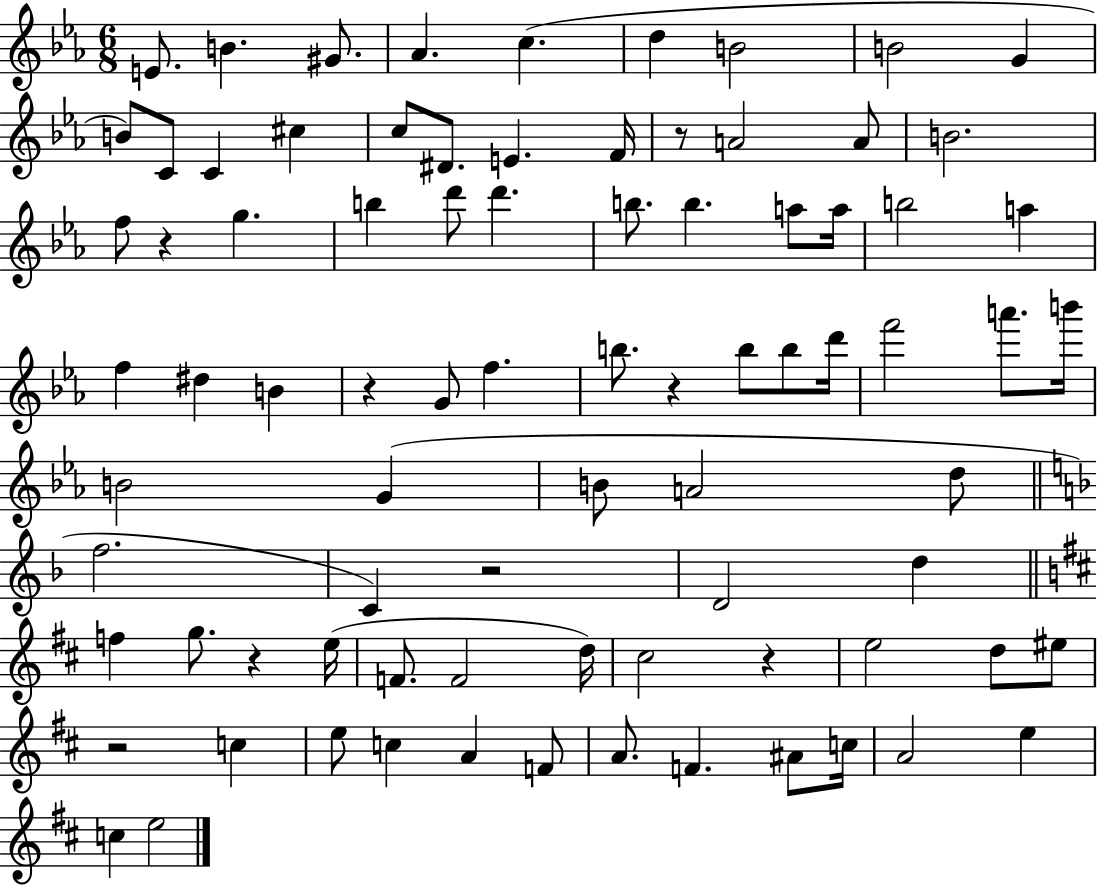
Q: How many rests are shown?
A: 8